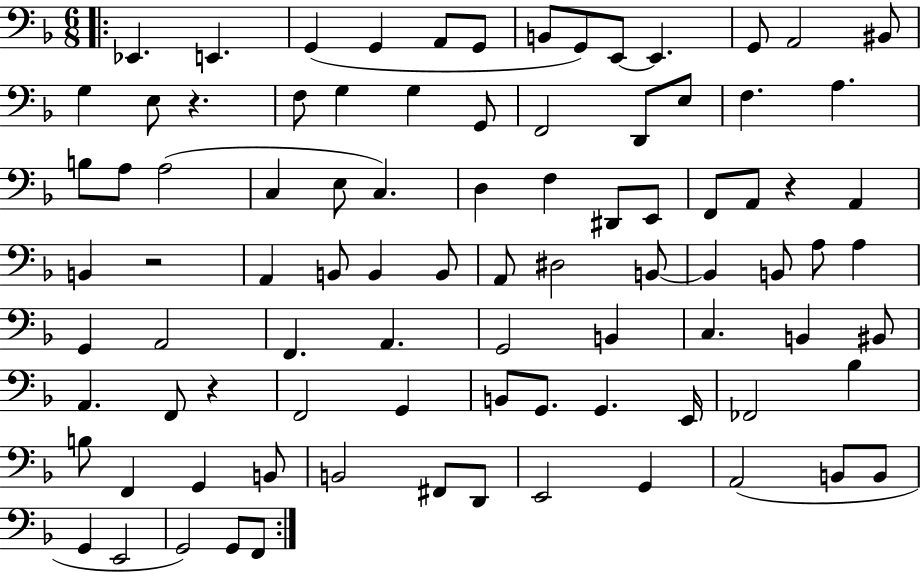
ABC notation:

X:1
T:
M:6/8
L:1/8
K:F clef=bass
|: _E,,3 =E,,3 | (G,,2 G,,2 A,, G,, | =B,, G,,) E,,- E,,3 | G,, A,,4 ^B,, |
G,2 E, z3 | F, G,2 G,2 G,, | F,,4 D,, E, | F,3 A,3 |
=B, A, (A,4 | C,2 E, C,3) | D,2 F,2 ^D,, E,, | F,, A,, z2 A,,2 |
=B,,2 z4 | A,,2 =B,, =B,,2 =B,, | A,, ^D,4 =B,,- | =B,,2 =B,, A, A,2 |
G,,2 A,,4 | F,,3 A,,3 | G,,4 =B,,2 | C,3 =B,,2 ^B,, |
A,,3 F,, z2 | F,,4 G,,2 | =B,, G,,3/2 G,,3 E,,/2 | _F,,4 B,2 |
=B, F,,2 G,,2 =B,, | =B,,4 ^F,, D,, | E,,4 G,,2 | (A,,4 =B,, =B,, |
G,,2 E,,4 | G,,4) G,, F,, :|